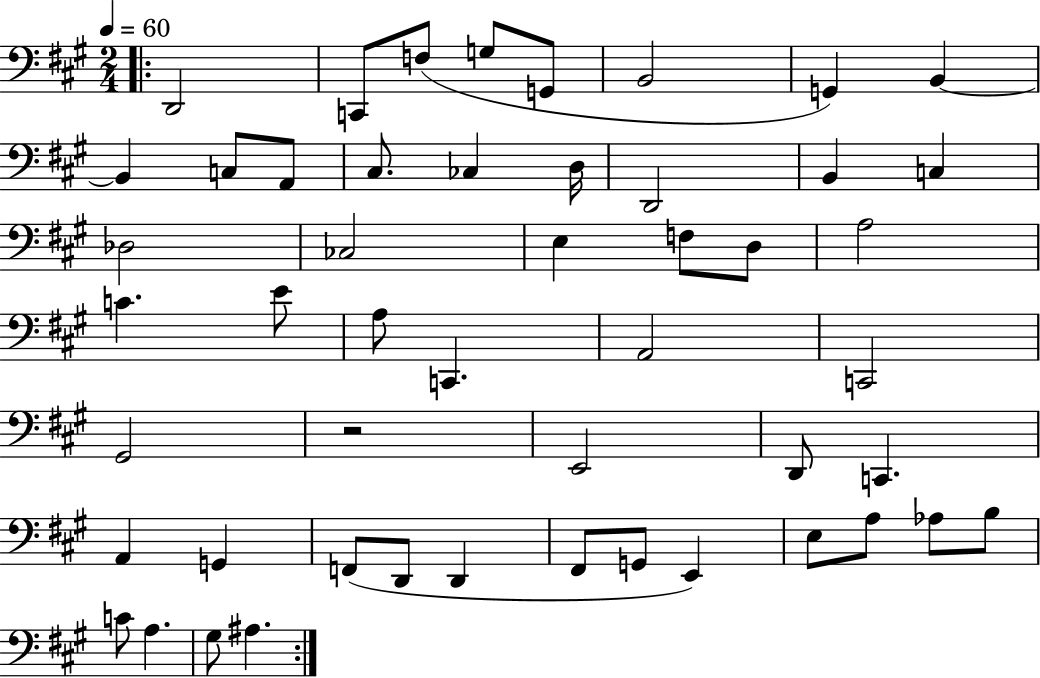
D2/h C2/e F3/e G3/e G2/e B2/h G2/q B2/q B2/q C3/e A2/e C#3/e. Cb3/q D3/s D2/h B2/q C3/q Db3/h Cb3/h E3/q F3/e D3/e A3/h C4/q. E4/e A3/e C2/q. A2/h C2/h G#2/h R/h E2/h D2/e C2/q. A2/q G2/q F2/e D2/e D2/q F#2/e G2/e E2/q E3/e A3/e Ab3/e B3/e C4/e A3/q. G#3/e A#3/q.